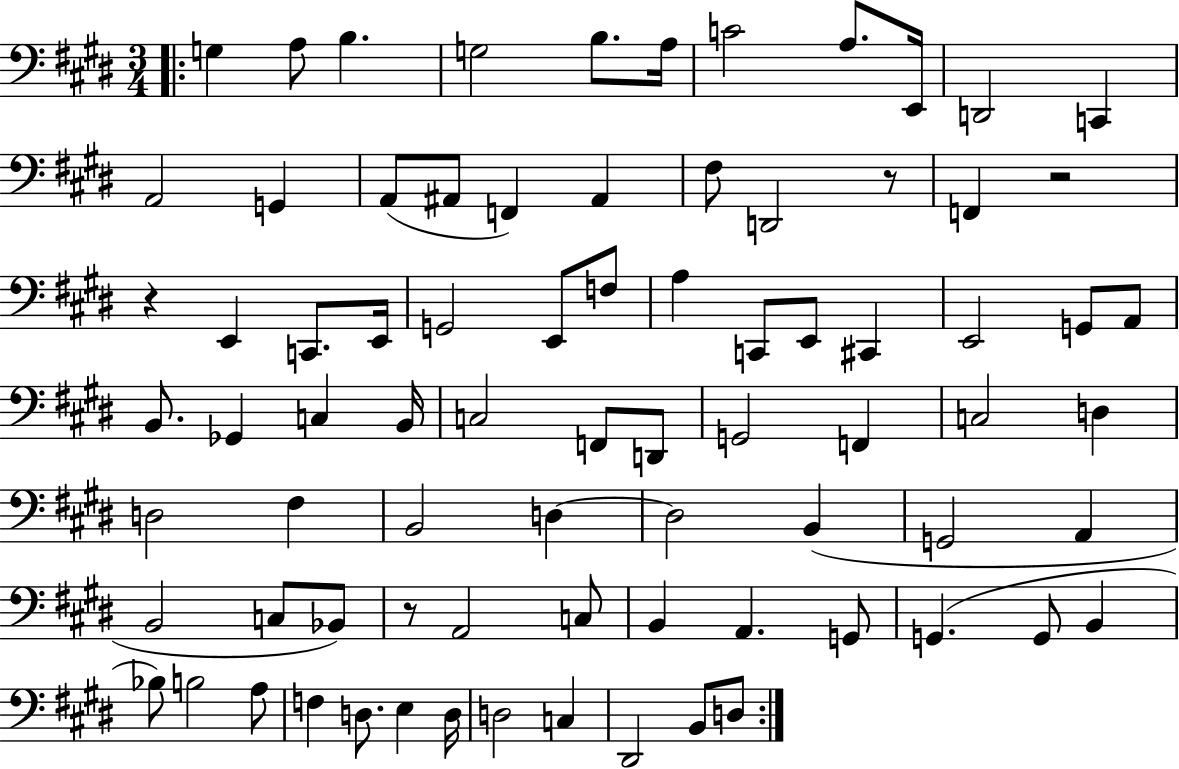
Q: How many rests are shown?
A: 4